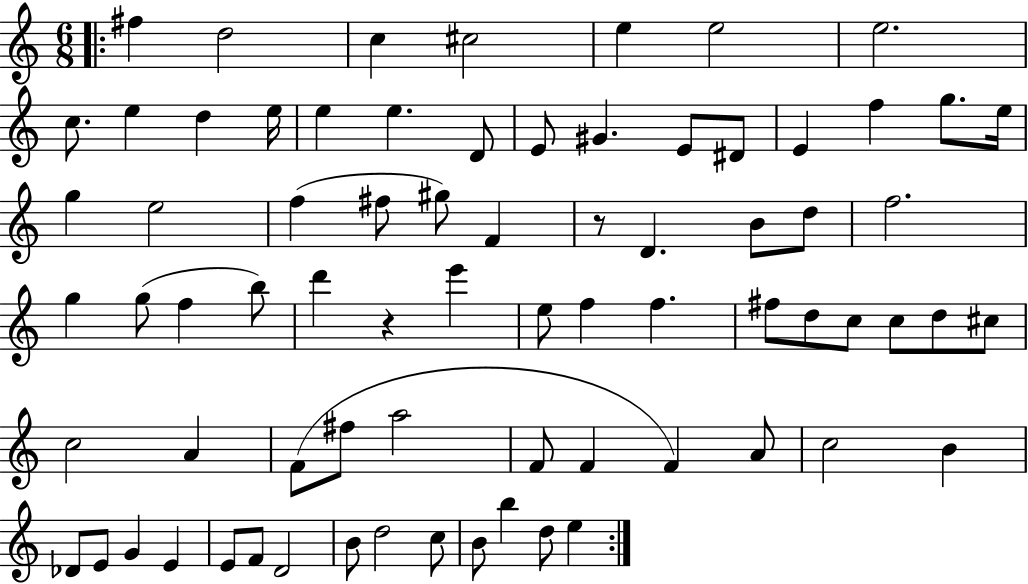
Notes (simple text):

F#5/q D5/h C5/q C#5/h E5/q E5/h E5/h. C5/e. E5/q D5/q E5/s E5/q E5/q. D4/e E4/e G#4/q. E4/e D#4/e E4/q F5/q G5/e. E5/s G5/q E5/h F5/q F#5/e G#5/e F4/q R/e D4/q. B4/e D5/e F5/h. G5/q G5/e F5/q B5/e D6/q R/q E6/q E5/e F5/q F5/q. F#5/e D5/e C5/e C5/e D5/e C#5/e C5/h A4/q F4/e F#5/e A5/h F4/e F4/q F4/q A4/e C5/h B4/q Db4/e E4/e G4/q E4/q E4/e F4/e D4/h B4/e D5/h C5/e B4/e B5/q D5/e E5/q